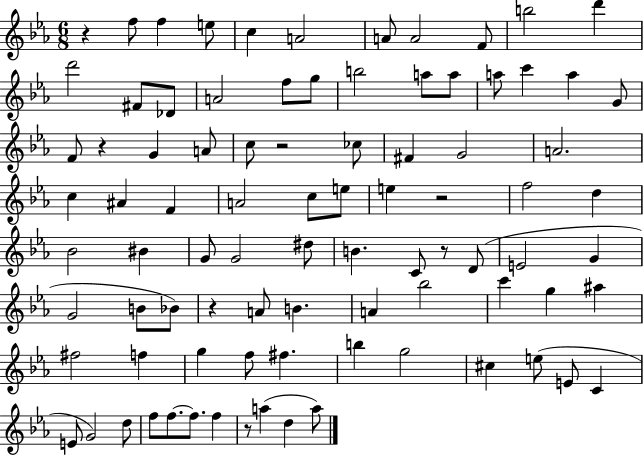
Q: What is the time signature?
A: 6/8